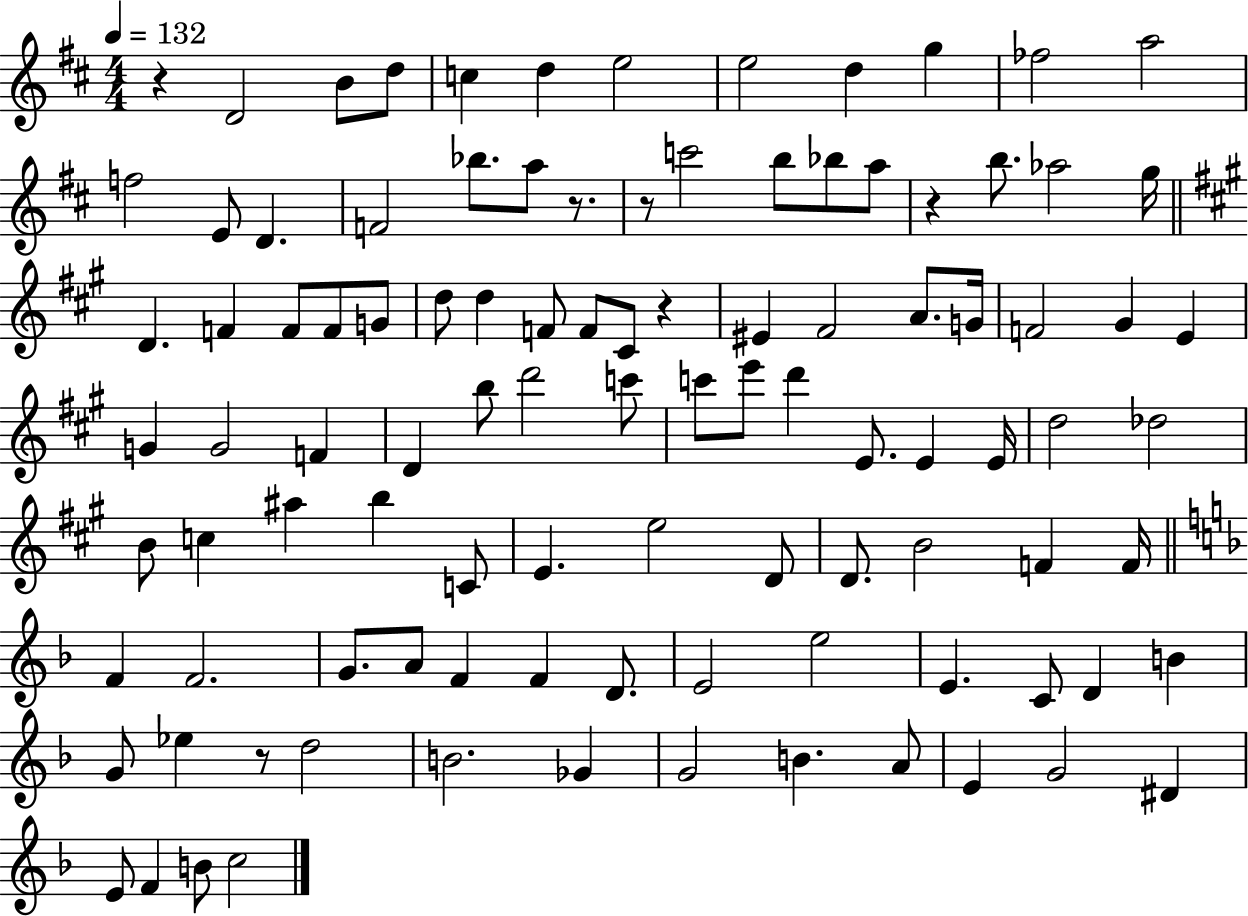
R/q D4/h B4/e D5/e C5/q D5/q E5/h E5/h D5/q G5/q Fb5/h A5/h F5/h E4/e D4/q. F4/h Bb5/e. A5/e R/e. R/e C6/h B5/e Bb5/e A5/e R/q B5/e. Ab5/h G5/s D4/q. F4/q F4/e F4/e G4/e D5/e D5/q F4/e F4/e C#4/e R/q E#4/q F#4/h A4/e. G4/s F4/h G#4/q E4/q G4/q G4/h F4/q D4/q B5/e D6/h C6/e C6/e E6/e D6/q E4/e. E4/q E4/s D5/h Db5/h B4/e C5/q A#5/q B5/q C4/e E4/q. E5/h D4/e D4/e. B4/h F4/q F4/s F4/q F4/h. G4/e. A4/e F4/q F4/q D4/e. E4/h E5/h E4/q. C4/e D4/q B4/q G4/e Eb5/q R/e D5/h B4/h. Gb4/q G4/h B4/q. A4/e E4/q G4/h D#4/q E4/e F4/q B4/e C5/h